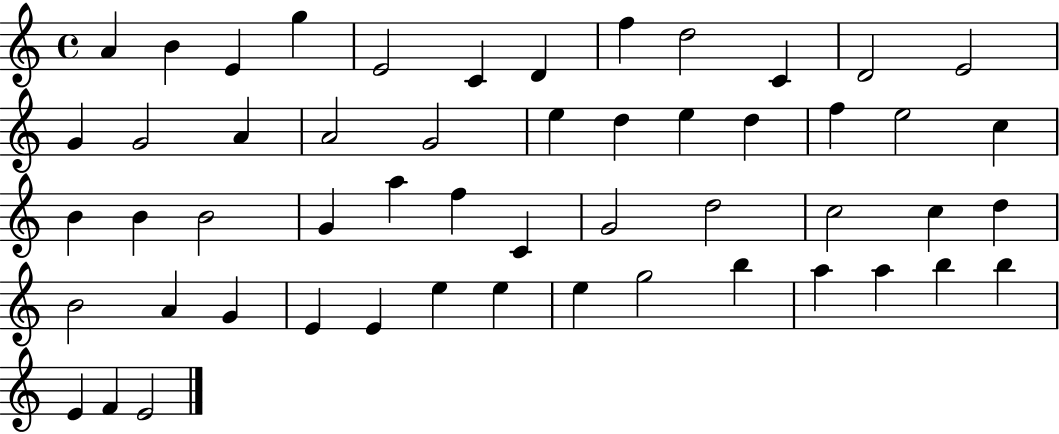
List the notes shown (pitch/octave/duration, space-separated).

A4/q B4/q E4/q G5/q E4/h C4/q D4/q F5/q D5/h C4/q D4/h E4/h G4/q G4/h A4/q A4/h G4/h E5/q D5/q E5/q D5/q F5/q E5/h C5/q B4/q B4/q B4/h G4/q A5/q F5/q C4/q G4/h D5/h C5/h C5/q D5/q B4/h A4/q G4/q E4/q E4/q E5/q E5/q E5/q G5/h B5/q A5/q A5/q B5/q B5/q E4/q F4/q E4/h